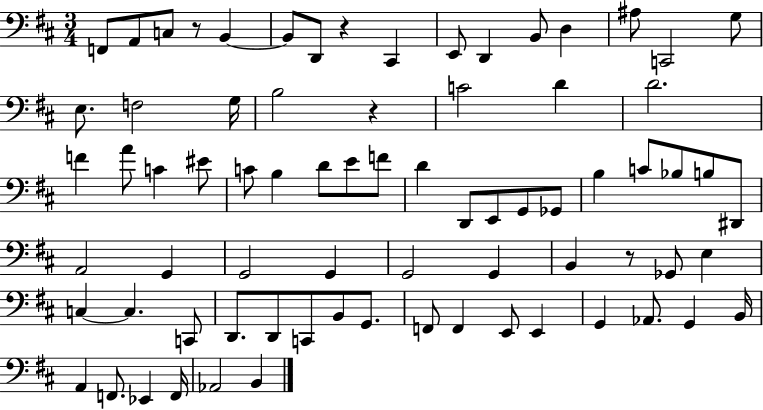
X:1
T:
M:3/4
L:1/8
K:D clef=bass
=F,, A,, =C, z B,,2- | B,, D,, z2 C,,2 | E,, D,,2 B,, D,2 | ^A, =C,,4 G, |
E,3/2 =F,4 G,/2 | B,4 z2 | =C4 D2 | D6 |
=F2 A =C2 ^E | =C B,2 D E =F | D2 D,, E,, G,, _G,, | B,2 =C _B, =B, ^D,, |
A,,4 G,,2 | G,,4 G,,2 | G,,4 G,,2 | B,,2 z _G,, E,2 |
=C,2- =C,3 =C,, | D,,3/2 D,, =C,, B,, G,,3/2 | =F,, =F,,2 E,, E,,2 | G,,2 _A,,3/2 G,,2 B,,/2 |
A,,2 =F,,3/2 _E,,2 =F,,/2 | _A,,4 B,,2 |]